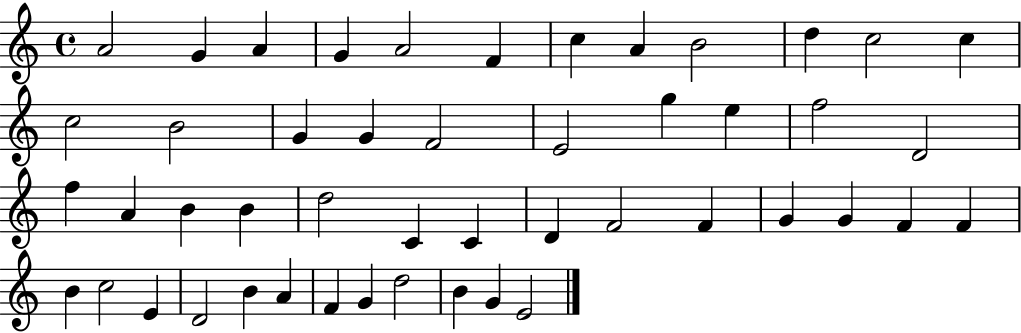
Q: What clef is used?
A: treble